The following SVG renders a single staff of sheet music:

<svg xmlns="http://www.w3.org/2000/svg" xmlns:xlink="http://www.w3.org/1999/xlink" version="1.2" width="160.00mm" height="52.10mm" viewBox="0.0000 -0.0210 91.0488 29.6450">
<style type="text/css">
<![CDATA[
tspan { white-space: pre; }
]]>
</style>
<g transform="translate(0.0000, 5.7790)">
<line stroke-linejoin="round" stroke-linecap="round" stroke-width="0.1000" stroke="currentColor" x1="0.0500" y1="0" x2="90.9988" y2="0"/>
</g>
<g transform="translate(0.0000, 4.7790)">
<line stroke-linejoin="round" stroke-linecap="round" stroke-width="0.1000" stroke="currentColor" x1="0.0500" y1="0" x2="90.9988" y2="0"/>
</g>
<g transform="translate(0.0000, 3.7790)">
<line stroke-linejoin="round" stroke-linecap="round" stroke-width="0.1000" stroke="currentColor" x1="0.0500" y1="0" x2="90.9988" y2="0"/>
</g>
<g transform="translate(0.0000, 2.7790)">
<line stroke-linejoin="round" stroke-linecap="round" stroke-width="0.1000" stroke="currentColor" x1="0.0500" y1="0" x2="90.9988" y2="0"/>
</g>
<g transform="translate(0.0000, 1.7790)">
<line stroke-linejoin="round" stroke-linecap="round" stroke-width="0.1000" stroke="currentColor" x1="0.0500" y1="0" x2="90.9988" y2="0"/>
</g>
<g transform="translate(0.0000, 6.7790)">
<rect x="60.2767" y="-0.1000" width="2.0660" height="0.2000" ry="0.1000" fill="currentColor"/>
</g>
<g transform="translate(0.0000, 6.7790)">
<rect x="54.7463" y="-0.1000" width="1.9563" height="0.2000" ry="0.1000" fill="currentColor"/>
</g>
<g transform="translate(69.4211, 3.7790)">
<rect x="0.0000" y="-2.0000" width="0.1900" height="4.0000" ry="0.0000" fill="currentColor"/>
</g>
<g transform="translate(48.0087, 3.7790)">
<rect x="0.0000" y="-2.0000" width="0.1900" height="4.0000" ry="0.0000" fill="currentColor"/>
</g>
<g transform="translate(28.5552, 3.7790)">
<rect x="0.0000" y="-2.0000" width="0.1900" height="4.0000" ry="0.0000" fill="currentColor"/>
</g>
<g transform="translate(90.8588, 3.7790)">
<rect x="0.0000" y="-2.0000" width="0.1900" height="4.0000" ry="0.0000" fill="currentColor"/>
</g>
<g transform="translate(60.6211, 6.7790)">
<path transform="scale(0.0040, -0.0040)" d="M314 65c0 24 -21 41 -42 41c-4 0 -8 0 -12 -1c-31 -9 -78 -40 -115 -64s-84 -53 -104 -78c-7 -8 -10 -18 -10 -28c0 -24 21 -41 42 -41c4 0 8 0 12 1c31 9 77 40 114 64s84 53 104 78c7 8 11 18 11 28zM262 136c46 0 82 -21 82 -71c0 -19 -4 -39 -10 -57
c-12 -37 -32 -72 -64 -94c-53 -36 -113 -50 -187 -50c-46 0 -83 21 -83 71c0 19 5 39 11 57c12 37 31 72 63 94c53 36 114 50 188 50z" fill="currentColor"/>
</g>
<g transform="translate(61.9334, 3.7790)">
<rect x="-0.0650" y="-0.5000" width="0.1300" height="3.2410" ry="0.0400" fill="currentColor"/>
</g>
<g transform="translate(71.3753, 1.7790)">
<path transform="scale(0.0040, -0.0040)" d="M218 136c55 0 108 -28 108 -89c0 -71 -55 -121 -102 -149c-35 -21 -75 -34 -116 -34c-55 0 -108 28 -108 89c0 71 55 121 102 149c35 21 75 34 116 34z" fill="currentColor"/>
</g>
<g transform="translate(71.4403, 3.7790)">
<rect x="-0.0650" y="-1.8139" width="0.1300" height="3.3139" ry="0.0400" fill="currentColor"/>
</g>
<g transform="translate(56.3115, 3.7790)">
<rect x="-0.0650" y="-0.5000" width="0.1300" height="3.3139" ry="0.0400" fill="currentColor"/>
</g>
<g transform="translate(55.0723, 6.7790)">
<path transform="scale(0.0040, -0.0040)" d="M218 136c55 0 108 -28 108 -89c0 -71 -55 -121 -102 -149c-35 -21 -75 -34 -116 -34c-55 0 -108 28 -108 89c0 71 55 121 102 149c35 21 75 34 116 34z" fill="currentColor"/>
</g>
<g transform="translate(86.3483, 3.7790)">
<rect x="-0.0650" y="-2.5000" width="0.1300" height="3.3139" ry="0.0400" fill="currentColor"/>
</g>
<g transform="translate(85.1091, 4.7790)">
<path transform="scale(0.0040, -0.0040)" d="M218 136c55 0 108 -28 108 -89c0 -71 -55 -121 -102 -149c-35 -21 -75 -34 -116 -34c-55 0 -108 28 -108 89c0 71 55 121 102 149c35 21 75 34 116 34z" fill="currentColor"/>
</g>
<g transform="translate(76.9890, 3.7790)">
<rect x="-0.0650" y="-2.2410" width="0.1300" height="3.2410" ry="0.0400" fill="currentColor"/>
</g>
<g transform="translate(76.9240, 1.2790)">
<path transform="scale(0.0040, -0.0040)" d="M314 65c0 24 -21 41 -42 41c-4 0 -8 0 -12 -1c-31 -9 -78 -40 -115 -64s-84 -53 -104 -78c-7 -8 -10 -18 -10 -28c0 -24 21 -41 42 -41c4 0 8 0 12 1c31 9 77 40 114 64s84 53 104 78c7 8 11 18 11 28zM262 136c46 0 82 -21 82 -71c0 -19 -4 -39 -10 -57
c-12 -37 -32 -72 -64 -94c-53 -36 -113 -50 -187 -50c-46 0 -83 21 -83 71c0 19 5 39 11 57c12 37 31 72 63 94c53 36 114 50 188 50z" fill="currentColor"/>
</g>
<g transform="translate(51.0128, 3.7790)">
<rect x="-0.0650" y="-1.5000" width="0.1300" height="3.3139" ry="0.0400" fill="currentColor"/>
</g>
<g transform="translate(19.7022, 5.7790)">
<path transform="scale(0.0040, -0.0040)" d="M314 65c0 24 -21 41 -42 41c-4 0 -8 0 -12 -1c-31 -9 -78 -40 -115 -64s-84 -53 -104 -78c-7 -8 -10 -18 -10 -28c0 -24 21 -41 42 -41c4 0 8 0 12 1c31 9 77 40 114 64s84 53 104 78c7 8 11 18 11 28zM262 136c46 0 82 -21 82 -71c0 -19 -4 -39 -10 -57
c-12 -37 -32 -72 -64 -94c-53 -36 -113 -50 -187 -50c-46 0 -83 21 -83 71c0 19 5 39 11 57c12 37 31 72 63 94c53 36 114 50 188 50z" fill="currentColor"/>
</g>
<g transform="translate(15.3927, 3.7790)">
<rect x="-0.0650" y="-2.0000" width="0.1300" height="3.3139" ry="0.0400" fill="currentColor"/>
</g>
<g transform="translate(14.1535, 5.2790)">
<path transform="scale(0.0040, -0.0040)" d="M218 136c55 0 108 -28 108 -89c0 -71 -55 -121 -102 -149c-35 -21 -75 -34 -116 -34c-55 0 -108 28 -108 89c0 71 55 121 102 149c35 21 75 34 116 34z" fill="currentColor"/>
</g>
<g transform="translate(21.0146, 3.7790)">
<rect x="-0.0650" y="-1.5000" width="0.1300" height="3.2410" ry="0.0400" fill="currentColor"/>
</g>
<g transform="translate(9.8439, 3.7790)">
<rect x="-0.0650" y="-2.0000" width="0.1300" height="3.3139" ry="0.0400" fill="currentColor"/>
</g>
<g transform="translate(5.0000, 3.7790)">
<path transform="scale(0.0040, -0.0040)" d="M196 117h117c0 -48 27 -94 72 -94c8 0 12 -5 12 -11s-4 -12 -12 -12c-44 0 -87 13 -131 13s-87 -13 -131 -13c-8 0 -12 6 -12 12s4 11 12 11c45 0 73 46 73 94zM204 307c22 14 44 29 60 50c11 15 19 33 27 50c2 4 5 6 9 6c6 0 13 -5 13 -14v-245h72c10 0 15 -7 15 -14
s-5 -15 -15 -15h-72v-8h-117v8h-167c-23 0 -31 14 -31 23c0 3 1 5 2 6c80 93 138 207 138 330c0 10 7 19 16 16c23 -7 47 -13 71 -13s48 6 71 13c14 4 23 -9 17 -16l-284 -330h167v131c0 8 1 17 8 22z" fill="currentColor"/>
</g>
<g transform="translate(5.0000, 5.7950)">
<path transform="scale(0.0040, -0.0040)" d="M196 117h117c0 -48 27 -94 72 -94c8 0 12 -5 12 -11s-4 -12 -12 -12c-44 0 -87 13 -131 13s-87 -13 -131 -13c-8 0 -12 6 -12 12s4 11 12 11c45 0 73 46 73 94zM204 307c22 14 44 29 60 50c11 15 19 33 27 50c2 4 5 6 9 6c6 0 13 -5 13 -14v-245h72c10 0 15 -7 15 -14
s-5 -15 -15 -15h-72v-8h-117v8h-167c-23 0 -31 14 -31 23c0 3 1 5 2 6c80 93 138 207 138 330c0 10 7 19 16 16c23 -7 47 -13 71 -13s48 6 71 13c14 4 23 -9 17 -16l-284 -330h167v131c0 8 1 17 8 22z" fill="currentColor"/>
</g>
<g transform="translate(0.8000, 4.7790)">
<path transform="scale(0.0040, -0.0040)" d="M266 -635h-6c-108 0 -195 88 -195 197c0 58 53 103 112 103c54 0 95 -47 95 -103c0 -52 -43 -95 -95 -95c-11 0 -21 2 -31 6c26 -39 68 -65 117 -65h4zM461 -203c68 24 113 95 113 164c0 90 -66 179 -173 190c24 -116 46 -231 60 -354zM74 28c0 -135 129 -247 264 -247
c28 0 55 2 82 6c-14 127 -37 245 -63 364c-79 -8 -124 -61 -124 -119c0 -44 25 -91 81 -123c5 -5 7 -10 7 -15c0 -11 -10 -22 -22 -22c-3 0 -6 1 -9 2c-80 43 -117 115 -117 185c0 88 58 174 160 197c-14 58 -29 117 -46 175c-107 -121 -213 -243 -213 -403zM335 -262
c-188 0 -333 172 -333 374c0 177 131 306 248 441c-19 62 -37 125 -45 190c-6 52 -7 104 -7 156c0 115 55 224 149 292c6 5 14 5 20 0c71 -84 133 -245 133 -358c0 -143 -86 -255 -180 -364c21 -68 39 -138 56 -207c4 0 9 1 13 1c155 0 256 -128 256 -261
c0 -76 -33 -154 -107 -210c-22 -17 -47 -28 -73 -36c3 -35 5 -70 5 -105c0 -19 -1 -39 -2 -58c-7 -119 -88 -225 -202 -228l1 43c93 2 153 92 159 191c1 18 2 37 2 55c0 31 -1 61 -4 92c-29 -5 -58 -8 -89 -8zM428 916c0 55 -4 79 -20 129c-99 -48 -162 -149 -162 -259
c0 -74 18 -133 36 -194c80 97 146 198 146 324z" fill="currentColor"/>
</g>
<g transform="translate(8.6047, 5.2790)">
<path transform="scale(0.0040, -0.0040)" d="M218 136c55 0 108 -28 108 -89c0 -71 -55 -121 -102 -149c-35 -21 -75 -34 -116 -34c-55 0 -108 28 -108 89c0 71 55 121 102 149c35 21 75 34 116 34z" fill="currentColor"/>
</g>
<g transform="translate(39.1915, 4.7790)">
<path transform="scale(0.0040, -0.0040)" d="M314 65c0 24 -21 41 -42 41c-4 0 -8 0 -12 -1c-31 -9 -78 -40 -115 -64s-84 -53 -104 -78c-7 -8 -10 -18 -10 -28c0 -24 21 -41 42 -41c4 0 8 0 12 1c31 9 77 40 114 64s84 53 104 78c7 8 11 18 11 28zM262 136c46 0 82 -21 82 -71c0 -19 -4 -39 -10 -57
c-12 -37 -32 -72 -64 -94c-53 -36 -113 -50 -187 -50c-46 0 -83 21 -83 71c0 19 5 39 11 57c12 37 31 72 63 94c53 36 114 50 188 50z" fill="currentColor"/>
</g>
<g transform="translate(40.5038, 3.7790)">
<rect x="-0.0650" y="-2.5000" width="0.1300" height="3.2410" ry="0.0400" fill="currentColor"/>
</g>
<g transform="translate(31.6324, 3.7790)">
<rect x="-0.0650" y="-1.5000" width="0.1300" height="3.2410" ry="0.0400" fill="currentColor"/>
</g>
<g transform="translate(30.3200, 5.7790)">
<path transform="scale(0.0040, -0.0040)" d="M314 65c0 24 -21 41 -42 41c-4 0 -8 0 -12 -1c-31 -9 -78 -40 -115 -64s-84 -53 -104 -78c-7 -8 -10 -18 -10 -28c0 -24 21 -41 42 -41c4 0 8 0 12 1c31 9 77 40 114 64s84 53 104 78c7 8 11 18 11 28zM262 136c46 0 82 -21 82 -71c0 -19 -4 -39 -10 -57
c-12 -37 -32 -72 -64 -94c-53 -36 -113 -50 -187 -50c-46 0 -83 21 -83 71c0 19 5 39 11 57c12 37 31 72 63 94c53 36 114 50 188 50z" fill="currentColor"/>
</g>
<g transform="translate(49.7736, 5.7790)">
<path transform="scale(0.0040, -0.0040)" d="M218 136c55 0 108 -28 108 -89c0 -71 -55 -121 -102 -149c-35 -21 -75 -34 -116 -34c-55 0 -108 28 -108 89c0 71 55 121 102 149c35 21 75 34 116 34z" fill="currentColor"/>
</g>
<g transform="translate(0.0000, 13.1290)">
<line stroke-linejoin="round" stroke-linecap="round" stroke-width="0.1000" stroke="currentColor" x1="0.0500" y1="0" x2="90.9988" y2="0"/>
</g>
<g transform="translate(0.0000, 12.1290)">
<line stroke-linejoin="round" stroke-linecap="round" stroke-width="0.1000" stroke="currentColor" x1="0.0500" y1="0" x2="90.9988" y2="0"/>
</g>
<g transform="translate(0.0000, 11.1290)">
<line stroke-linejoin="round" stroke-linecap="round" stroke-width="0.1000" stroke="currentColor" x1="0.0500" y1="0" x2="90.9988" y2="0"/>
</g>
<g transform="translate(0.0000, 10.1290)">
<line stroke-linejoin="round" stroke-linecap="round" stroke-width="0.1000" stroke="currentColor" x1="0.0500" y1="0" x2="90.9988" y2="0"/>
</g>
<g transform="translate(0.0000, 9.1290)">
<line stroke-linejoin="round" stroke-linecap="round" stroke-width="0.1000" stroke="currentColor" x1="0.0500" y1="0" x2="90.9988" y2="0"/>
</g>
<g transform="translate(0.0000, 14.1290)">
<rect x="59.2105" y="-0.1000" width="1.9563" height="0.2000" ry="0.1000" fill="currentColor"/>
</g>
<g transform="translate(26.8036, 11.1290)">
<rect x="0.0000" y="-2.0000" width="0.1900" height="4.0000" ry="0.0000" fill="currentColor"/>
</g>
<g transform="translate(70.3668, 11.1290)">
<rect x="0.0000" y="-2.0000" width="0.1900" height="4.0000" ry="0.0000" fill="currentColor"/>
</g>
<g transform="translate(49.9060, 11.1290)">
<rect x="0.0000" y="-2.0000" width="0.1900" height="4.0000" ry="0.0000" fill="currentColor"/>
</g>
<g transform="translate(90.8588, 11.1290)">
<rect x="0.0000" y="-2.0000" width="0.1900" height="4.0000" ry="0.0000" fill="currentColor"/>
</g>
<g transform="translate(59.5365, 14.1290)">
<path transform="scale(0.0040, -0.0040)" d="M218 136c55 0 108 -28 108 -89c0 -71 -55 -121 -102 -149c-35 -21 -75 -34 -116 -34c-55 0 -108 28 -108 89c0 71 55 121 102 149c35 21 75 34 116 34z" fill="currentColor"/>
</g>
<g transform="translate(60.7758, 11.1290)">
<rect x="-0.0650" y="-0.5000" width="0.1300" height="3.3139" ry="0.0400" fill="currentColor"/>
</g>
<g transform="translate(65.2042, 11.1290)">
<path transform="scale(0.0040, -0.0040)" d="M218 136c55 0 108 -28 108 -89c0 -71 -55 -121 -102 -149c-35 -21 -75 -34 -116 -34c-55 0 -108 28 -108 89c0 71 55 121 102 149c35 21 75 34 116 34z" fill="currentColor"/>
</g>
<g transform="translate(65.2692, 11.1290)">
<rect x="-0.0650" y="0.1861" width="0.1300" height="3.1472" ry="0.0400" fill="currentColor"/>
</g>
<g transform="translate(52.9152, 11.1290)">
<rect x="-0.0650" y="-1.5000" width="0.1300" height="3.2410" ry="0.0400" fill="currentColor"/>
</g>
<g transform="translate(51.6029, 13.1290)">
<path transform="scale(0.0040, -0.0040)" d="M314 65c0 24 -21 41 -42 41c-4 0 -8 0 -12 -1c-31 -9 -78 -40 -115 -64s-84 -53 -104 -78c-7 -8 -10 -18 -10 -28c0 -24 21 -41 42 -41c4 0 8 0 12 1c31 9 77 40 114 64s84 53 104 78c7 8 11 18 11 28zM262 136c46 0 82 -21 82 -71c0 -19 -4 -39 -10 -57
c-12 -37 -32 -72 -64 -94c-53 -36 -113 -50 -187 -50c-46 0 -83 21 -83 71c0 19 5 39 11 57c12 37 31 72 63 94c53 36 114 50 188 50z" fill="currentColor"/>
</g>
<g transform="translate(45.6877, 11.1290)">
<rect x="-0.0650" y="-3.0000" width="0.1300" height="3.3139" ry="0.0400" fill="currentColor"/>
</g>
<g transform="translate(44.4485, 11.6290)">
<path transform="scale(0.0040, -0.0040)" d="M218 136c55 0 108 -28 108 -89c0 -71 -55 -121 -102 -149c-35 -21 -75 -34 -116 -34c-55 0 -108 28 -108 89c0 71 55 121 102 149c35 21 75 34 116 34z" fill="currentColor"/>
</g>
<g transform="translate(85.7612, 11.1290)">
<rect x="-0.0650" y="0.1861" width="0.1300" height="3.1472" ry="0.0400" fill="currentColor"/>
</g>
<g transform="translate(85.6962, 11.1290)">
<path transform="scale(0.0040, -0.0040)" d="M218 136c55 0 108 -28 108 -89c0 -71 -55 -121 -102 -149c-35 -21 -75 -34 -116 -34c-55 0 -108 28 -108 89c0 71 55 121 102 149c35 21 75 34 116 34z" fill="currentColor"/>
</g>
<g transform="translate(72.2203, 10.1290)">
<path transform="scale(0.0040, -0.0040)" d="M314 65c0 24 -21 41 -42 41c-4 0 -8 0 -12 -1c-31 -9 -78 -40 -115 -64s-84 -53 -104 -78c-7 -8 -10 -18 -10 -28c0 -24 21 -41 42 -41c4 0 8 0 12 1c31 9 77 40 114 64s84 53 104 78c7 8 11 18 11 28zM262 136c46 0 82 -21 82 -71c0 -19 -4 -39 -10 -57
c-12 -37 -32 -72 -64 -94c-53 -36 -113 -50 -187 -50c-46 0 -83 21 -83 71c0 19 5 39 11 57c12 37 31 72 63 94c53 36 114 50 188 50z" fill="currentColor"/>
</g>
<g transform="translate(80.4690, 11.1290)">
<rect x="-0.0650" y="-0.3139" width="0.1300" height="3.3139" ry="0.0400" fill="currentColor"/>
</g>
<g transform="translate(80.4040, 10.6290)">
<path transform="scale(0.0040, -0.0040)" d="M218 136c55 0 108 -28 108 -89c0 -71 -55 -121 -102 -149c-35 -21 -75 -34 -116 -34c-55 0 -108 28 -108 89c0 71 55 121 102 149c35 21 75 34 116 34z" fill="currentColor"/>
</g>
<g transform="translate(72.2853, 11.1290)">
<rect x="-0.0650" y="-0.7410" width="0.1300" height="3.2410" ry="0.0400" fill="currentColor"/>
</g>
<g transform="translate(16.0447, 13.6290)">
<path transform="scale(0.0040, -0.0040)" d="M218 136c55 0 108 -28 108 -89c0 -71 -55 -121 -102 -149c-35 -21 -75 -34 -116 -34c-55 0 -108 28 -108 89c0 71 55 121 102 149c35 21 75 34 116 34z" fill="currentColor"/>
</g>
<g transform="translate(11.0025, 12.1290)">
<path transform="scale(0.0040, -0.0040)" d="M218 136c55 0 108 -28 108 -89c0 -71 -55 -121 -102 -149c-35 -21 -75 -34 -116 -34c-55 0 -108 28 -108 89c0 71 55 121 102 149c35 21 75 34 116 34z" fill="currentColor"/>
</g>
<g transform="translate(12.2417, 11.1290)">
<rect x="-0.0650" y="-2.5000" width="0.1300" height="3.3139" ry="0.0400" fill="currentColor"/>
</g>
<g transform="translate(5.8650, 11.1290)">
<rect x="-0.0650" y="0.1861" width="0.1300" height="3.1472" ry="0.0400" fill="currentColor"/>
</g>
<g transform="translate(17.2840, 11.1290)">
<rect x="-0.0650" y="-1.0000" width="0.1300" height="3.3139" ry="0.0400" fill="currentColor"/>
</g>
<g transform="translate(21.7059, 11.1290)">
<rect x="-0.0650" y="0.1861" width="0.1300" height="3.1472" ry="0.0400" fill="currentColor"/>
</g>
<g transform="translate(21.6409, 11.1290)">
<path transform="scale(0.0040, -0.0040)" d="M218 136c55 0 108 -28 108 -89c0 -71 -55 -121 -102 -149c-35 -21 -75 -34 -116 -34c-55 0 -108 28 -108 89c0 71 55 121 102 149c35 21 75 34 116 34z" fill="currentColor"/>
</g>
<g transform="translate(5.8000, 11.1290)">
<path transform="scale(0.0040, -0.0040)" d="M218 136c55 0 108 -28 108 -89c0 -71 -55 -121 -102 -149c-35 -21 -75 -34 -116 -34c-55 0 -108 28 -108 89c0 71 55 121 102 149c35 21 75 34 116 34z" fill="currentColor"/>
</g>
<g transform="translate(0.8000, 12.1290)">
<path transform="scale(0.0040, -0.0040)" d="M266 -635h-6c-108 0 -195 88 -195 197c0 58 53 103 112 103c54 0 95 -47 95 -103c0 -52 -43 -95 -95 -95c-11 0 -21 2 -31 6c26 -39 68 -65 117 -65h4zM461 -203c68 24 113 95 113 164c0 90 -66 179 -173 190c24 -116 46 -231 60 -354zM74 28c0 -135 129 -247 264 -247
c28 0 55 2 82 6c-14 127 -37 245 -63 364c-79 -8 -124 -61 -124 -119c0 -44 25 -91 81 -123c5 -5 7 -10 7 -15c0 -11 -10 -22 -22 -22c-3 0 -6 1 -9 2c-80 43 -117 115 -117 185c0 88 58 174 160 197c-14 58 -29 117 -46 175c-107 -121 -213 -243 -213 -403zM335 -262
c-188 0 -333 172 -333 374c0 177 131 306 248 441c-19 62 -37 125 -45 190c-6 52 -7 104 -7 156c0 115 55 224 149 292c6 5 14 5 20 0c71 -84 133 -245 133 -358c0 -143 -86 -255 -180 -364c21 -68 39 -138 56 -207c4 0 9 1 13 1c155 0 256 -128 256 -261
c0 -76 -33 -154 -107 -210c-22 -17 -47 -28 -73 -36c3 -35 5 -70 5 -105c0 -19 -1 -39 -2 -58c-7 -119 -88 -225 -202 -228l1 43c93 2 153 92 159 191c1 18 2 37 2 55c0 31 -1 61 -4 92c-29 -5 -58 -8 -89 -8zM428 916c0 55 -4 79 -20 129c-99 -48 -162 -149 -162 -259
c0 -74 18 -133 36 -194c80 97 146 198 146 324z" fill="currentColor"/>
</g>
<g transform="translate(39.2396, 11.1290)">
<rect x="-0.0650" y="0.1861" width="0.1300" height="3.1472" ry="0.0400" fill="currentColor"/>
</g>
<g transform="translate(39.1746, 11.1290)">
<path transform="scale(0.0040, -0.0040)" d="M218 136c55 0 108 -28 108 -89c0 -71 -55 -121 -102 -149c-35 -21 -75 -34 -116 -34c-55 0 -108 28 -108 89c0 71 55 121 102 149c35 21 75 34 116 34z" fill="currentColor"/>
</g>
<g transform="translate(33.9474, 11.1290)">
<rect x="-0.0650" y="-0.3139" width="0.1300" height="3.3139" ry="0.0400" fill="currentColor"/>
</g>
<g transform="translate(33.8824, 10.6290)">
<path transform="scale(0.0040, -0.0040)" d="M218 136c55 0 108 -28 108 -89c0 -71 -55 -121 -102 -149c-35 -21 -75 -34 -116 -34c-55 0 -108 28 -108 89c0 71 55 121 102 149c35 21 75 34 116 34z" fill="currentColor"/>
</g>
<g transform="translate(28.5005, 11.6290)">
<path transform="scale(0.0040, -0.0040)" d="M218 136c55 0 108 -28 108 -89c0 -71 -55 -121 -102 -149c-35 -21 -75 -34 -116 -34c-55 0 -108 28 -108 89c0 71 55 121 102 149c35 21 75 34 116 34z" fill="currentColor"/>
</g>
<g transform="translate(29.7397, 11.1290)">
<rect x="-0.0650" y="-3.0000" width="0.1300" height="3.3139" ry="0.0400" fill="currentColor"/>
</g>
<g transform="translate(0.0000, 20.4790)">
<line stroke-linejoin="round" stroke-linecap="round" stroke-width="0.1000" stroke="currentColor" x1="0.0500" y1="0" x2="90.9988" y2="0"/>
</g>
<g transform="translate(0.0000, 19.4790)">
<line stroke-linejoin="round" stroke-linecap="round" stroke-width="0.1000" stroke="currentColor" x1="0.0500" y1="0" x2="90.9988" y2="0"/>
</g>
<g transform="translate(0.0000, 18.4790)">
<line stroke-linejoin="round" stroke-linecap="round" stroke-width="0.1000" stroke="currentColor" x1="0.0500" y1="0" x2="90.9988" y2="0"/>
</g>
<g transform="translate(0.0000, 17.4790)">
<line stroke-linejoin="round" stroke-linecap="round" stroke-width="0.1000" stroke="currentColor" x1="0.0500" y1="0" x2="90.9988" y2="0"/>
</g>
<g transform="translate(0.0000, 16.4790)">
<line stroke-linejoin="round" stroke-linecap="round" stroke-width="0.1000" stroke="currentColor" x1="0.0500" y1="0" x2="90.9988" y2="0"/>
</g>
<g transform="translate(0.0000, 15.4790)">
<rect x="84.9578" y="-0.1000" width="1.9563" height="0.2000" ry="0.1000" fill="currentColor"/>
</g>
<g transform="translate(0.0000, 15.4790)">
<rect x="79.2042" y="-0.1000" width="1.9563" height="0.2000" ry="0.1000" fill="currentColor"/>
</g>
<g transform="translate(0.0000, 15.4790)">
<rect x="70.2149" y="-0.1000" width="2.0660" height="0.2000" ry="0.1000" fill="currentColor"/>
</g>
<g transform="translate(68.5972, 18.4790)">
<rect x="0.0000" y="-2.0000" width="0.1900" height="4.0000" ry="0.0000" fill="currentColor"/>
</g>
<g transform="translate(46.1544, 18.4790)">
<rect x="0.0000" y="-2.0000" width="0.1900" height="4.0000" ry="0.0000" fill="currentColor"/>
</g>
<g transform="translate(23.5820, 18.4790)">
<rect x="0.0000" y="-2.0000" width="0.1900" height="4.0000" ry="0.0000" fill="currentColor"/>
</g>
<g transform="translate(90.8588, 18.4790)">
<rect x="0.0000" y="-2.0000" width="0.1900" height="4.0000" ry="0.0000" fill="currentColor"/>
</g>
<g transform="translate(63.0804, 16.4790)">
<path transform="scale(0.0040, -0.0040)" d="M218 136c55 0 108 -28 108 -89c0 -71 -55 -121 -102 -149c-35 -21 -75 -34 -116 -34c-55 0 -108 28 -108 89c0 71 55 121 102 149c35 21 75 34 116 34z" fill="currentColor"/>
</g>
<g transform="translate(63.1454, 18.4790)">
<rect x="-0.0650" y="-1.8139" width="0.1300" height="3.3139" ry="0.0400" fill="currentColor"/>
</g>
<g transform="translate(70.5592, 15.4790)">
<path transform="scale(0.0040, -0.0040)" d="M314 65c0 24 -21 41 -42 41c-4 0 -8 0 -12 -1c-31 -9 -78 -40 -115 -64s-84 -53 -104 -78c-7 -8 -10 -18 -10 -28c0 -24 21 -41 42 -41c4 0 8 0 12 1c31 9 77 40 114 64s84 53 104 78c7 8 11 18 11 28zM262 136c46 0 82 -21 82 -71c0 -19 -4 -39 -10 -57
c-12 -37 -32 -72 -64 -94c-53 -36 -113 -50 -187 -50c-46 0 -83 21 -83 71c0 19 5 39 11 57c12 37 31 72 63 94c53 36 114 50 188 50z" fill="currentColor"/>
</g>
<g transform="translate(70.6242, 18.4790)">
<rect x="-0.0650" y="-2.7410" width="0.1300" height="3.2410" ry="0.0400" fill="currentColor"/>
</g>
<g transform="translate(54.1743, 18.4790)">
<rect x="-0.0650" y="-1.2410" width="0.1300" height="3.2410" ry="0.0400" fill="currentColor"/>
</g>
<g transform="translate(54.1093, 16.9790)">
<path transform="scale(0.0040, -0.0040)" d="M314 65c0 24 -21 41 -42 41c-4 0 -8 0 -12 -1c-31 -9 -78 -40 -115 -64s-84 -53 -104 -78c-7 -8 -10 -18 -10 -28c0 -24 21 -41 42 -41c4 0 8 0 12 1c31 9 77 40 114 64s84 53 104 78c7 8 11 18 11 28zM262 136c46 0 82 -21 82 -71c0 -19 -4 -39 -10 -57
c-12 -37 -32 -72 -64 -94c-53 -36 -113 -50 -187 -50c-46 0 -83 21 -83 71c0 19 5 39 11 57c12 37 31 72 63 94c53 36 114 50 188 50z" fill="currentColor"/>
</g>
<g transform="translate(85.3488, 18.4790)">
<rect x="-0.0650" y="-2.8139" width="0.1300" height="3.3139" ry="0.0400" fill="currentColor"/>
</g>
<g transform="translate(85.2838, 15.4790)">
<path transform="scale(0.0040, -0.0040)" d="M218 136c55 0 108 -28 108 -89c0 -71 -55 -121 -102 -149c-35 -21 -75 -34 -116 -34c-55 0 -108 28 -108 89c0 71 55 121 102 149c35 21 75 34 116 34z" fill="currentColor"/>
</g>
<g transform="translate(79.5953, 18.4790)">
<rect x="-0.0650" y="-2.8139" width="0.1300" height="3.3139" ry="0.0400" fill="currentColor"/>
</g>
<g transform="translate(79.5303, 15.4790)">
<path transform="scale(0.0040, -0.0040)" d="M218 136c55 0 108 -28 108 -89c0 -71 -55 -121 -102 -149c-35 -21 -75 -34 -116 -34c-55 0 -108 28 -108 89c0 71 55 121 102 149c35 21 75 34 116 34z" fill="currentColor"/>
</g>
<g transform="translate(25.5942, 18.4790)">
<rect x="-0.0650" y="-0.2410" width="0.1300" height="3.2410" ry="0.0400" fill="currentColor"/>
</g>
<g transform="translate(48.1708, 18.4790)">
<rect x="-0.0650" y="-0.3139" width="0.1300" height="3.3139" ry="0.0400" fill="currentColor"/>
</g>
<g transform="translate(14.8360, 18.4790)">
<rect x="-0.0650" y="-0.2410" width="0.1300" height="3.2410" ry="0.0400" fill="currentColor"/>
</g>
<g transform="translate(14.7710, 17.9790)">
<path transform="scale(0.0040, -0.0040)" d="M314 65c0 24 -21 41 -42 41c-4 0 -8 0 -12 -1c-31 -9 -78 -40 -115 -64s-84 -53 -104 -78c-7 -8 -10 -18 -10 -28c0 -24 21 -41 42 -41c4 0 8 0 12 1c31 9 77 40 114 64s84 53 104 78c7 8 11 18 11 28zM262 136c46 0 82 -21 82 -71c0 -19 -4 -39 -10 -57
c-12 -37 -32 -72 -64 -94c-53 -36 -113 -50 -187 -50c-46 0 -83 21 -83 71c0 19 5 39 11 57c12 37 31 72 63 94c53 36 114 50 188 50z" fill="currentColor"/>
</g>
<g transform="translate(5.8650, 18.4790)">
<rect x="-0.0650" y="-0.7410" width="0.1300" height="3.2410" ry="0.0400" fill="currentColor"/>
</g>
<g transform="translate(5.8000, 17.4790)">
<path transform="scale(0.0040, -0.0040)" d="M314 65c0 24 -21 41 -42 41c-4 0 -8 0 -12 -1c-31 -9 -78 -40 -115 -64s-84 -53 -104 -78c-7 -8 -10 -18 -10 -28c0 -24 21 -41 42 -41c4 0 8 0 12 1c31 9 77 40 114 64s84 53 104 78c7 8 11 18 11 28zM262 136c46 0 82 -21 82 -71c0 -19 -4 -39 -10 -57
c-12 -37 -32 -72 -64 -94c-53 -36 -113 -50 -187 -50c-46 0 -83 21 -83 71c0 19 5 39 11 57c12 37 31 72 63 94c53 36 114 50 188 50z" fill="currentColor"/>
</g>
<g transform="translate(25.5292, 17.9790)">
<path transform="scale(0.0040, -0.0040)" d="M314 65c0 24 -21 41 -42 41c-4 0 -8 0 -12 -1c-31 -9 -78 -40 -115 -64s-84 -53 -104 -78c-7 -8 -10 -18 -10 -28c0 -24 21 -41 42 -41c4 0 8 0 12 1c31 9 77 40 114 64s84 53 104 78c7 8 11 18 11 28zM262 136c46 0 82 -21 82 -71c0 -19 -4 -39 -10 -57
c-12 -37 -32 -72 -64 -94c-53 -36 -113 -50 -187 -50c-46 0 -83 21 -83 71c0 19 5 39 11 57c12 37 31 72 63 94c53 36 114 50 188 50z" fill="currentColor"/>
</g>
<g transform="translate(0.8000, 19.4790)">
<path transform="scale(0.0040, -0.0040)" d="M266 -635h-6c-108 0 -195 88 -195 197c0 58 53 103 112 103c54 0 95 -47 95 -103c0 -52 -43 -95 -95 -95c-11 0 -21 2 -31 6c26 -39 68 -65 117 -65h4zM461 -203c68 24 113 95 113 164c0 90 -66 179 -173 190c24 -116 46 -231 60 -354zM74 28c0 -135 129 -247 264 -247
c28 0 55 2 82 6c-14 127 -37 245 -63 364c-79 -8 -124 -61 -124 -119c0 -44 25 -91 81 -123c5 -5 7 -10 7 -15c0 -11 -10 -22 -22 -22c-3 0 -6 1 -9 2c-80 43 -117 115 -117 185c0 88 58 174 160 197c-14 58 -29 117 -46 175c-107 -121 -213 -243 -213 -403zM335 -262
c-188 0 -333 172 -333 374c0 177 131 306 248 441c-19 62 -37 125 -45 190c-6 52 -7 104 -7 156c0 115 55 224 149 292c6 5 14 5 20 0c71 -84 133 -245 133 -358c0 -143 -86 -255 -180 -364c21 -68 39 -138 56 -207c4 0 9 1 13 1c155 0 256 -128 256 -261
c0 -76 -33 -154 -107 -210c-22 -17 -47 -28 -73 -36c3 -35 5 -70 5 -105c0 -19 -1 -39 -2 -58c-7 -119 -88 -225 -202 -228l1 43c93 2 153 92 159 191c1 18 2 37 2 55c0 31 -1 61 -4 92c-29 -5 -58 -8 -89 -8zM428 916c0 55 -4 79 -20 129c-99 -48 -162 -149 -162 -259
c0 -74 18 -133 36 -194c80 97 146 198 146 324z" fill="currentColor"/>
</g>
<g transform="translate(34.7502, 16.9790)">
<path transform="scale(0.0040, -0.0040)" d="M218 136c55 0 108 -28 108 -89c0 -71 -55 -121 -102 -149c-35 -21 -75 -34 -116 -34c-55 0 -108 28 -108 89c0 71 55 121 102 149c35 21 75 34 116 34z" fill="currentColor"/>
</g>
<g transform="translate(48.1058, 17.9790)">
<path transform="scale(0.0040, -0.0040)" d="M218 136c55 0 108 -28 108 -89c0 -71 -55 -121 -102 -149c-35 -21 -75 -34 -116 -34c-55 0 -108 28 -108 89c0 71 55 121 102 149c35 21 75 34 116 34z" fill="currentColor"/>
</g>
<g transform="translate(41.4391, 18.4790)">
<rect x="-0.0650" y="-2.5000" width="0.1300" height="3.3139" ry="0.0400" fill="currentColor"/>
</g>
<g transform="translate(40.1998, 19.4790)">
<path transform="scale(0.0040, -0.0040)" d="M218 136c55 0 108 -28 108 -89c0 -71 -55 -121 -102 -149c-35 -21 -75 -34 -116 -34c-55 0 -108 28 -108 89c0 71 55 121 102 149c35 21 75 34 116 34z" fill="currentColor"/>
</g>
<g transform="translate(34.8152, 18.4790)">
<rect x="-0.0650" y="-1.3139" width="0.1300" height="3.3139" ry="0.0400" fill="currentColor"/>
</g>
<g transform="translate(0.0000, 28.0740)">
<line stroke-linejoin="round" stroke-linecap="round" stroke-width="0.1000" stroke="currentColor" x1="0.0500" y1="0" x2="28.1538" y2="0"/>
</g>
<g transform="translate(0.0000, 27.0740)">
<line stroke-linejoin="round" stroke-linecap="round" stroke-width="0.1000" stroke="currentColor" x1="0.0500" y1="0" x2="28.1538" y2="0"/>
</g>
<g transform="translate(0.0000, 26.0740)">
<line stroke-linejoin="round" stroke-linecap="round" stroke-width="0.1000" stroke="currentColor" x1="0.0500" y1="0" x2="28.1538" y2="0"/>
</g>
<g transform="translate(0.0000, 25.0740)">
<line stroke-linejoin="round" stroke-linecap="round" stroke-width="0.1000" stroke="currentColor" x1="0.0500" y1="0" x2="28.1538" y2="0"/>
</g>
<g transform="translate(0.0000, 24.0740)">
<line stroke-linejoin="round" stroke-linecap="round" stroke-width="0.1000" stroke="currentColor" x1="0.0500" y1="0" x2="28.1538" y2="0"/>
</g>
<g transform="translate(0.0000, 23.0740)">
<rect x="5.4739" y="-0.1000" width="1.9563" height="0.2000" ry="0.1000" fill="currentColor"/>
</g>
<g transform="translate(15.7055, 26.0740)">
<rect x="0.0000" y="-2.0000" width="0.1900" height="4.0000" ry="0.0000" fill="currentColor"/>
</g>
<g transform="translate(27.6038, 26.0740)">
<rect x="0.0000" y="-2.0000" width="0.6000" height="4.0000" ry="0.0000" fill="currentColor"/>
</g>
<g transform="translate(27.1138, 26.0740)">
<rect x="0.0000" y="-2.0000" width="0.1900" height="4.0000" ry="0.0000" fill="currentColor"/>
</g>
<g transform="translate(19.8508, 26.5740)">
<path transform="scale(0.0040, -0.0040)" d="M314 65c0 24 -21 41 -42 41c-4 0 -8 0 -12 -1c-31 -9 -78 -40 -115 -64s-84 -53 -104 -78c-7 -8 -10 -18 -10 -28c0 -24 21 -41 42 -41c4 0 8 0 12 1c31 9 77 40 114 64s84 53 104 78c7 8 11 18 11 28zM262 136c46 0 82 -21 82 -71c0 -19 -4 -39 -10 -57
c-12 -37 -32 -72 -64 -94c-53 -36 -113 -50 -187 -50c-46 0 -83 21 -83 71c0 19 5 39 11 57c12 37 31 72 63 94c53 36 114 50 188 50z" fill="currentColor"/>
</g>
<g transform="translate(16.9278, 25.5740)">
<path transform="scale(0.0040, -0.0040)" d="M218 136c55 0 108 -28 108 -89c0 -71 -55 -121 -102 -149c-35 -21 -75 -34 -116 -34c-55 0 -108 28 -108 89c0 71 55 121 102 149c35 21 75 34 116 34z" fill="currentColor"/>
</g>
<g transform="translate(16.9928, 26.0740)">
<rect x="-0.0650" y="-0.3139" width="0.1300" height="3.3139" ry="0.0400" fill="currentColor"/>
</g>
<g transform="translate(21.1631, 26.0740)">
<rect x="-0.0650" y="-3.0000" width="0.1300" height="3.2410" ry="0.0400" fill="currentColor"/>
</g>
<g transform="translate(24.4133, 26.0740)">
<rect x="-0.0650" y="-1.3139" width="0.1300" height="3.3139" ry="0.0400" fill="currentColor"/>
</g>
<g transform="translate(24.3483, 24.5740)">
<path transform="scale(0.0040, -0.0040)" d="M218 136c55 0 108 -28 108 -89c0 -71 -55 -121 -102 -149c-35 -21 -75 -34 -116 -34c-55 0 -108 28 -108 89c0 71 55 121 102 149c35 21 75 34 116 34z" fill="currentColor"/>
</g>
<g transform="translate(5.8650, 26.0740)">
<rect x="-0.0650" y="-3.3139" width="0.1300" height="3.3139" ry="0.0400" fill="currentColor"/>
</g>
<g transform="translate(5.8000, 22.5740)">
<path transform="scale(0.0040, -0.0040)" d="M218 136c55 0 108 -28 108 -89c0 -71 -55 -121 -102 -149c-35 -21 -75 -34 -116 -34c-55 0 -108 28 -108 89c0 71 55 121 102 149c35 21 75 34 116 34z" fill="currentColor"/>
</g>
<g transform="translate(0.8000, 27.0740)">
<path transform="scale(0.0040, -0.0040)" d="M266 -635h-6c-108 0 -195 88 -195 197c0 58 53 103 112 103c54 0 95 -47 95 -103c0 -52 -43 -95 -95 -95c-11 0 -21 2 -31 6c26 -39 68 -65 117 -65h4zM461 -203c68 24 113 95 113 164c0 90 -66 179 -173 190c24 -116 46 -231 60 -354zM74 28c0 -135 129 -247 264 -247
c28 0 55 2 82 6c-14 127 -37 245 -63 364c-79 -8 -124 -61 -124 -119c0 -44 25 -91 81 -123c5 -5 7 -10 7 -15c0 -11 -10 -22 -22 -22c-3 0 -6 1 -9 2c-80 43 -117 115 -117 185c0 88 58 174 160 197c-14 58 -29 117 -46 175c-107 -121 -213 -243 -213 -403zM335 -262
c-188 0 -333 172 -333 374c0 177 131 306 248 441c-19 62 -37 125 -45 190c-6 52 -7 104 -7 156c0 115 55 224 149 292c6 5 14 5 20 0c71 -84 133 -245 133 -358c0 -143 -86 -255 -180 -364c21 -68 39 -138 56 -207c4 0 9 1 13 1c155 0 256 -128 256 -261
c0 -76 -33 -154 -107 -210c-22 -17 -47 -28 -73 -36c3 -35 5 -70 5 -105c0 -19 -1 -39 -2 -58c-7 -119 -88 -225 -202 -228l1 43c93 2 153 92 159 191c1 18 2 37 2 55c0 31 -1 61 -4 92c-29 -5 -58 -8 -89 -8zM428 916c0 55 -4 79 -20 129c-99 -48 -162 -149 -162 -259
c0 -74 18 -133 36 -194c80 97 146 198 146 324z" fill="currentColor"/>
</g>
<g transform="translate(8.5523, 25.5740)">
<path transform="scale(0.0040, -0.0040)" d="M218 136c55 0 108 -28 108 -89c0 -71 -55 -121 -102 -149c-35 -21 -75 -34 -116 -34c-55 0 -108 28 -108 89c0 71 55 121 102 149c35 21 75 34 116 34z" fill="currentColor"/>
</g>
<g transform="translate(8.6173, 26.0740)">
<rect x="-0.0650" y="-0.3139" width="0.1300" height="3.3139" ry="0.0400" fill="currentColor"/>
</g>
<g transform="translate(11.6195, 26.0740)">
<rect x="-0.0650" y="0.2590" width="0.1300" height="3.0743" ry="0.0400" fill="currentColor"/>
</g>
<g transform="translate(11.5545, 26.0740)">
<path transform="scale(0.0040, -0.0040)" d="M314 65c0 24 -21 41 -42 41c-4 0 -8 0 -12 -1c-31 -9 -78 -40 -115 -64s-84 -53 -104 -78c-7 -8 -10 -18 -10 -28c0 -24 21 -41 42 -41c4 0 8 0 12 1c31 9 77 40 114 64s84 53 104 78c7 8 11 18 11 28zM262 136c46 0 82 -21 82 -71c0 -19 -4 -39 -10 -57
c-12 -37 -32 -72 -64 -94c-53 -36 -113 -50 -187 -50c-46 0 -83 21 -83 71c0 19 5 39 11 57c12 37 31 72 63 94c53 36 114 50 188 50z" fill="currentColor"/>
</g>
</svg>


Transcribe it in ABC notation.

X:1
T:
M:4/4
L:1/8
K:C
F2 F2 E4 | E4 G4 | E2 C2 C4 | f2 g4 G2 |
B2 G2 D2 B2 | A2 c2 B2 A2 | E4 C2 B2 | d4 c2 B2 |
d4 c4 | c4 e2 G2 | c2 e4 f2 | a4 a2 a2 |
b2 c2 B4 | c2 A4 e2 |]